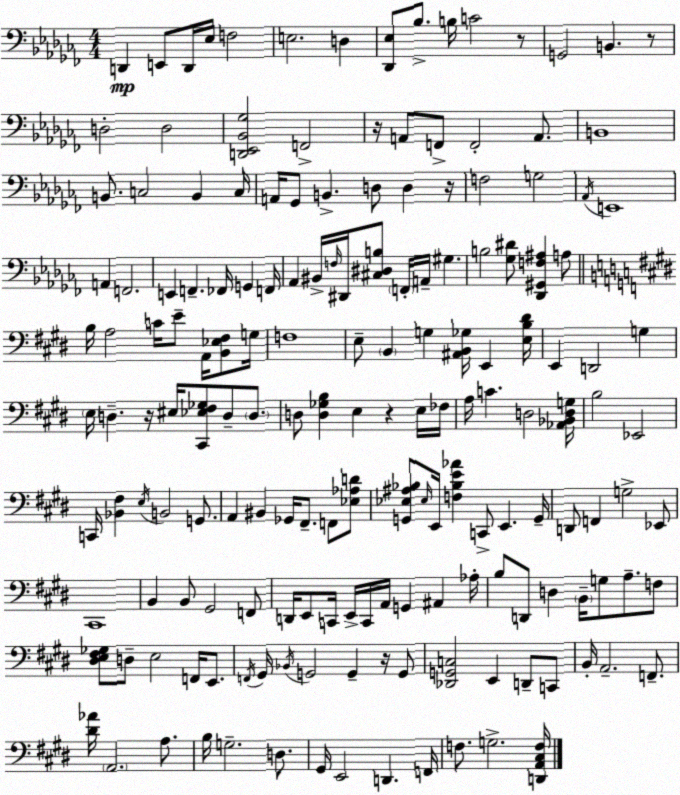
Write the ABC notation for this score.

X:1
T:
M:4/4
L:1/8
K:Abm clef=bass
!mp!=D,,2 =E,, =D,,/2 _E,/2 =F,4 | =E,6 =D,2 | [D,,E,] !accent!B,3/2 =B,/2 =C4 z | =G,,4 =B,,3 z |
.=D,4 =D,4 | [=D,,E,,B,,G,]4 !accent!=F,,4 | z/2 =A,, !accent!=F,, .=F,,4 =A,,3/2 | =B,,8 |
=B,,3/2 =C,4 =B,,2 =C,/2 | =A,,/2 G,, !accent!=B,,3 =D, =D,2 z/2 | =F,4 =G,4 | {/A,,/2} =E,,8 |
=A,,2 =F,,6 | =E,,2 !tenuto!=F,,3 _F,,/2 =G,,2 =F,,/2 | A,,2 !accent!^B,,/2 {=F,/2} ^D,,/2 [^C,^D,=B,] .=F,,/2 !tenuto!=A,,/2 ^G,3 | =B,4 [G,^D] [_D,,^G,,=F,^A,]2 =A, ||
K:E clef=bass
B,/2 A,4 =C/2 !tenuto!E A,,/2 [B,,_E,F,] =G,/2 | =F,8 | !tenuto!E, B,,2 =G,2 [^A,,B,,_G,]/2 E,,2 [E,B,D]/2 | E,,2 =D,,4 =G,2 |
E,/2 !tenuto!=D,3 z/2 ^E,/2 [C,,_E,F,_G,] !tenuto!=D, =D,3/2 | =D, [=D,_G,B,]2 E,2 z2 E,/2 _F,/2 | A,/2 =C3 =D,4 [_A,,_B,,=D,=G,]/2 | B,4 _E,,4 |
=C,,/2 [_B,,F,]2 {/E,/2} =B,,4 =G,,3/2 | A,,2 ^B,,2 _G,,/2 !tenuto!F,,3/2 =F,, [_E,_A,=D] | [=G,,_E,^A,_B,] {_E,/2} =E,,/2 [=F,_B,=E_A]2 !accent!=C,, =E,,3 !tenuto!=G,,/2 | =D,, =F,,2 !accent!=G,4 _E,, |
C,,8 | B,,2 B,, G,,4 =F,, | =D,,/2 E,, =C,,/2 !accent!E,,/2 =C,,/2 A,,/2 =G,,2 ^A,,2 ._A,/2 | B, =D,, =D,2 !tenuto!B,,/2 =G, !tenuto!A,3/2 =F, |
[D,E,F,_G,] !tenuto!=D, E,4 =F,,/2 E,,3/2 | {/=F,,/2} G,,/2 {/_B,,/2} =G,,4 !tenuto!=G,,2 z/2 =G,, | [_D,,=G,,=C,]4 E,,2 !tenuto!=D,, =C,, | .B,,/2 !tenuto!A,,6 !tenuto!=F,,3/2 |
[D_A]/2 =A,,6 =A,3/2 | B,/2 !tenuto!=G,6 =D,3/2 | G,,/2 E,,4 =D,,3 =F,,/2 | =F,3/2 !accent!=G,6 [=D,,A,,C,=F,]/2 |]